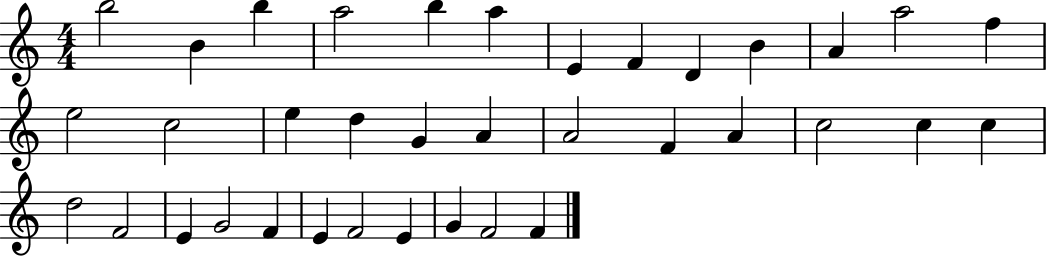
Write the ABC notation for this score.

X:1
T:
M:4/4
L:1/8
K:C
b4 B2 b2 | a4 b2 a2 | E2 F2 D2 B2 | A2 a4 f2 |
e4 c4 | e2 d2 G2 A2 | A4 F2 A2 | c4 c2 c2 |
d4 F4 | E2 G4 F2 | E2 F4 E2 | G2 F4 F2 |]